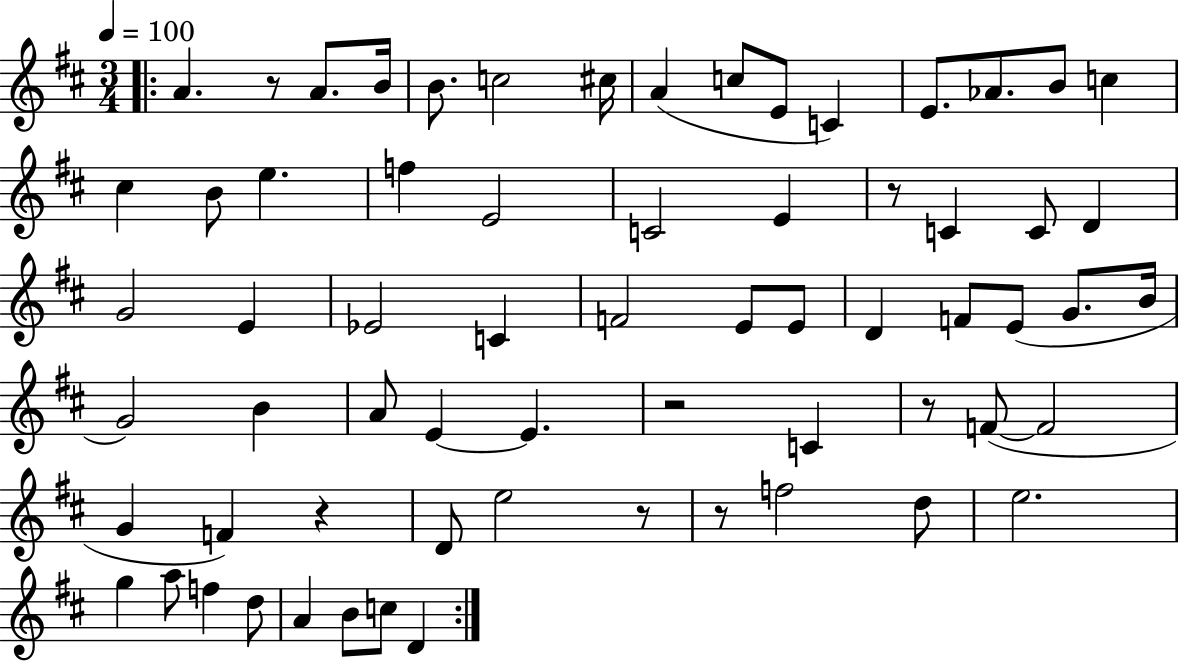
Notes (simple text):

A4/q. R/e A4/e. B4/s B4/e. C5/h C#5/s A4/q C5/e E4/e C4/q E4/e. Ab4/e. B4/e C5/q C#5/q B4/e E5/q. F5/q E4/h C4/h E4/q R/e C4/q C4/e D4/q G4/h E4/q Eb4/h C4/q F4/h E4/e E4/e D4/q F4/e E4/e G4/e. B4/s G4/h B4/q A4/e E4/q E4/q. R/h C4/q R/e F4/e F4/h G4/q F4/q R/q D4/e E5/h R/e R/e F5/h D5/e E5/h. G5/q A5/e F5/q D5/e A4/q B4/e C5/e D4/q